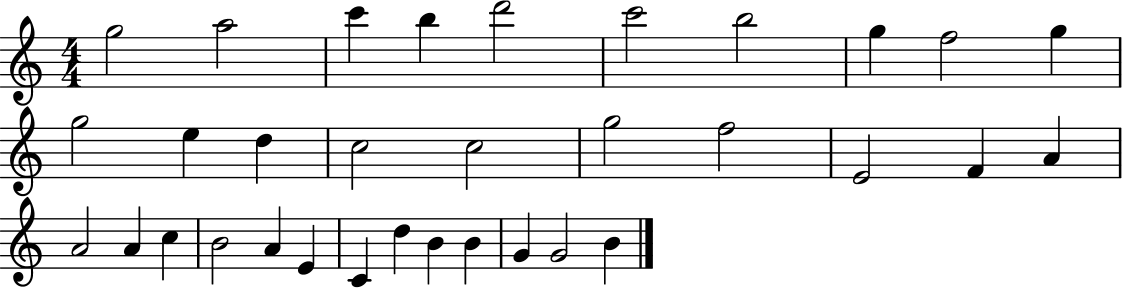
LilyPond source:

{
  \clef treble
  \numericTimeSignature
  \time 4/4
  \key c \major
  g''2 a''2 | c'''4 b''4 d'''2 | c'''2 b''2 | g''4 f''2 g''4 | \break g''2 e''4 d''4 | c''2 c''2 | g''2 f''2 | e'2 f'4 a'4 | \break a'2 a'4 c''4 | b'2 a'4 e'4 | c'4 d''4 b'4 b'4 | g'4 g'2 b'4 | \break \bar "|."
}